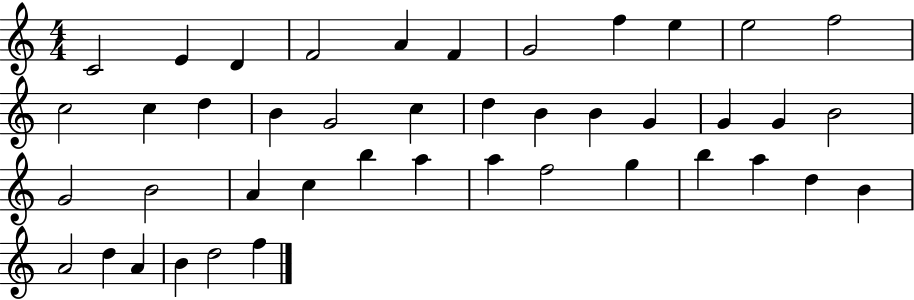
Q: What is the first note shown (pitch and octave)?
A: C4